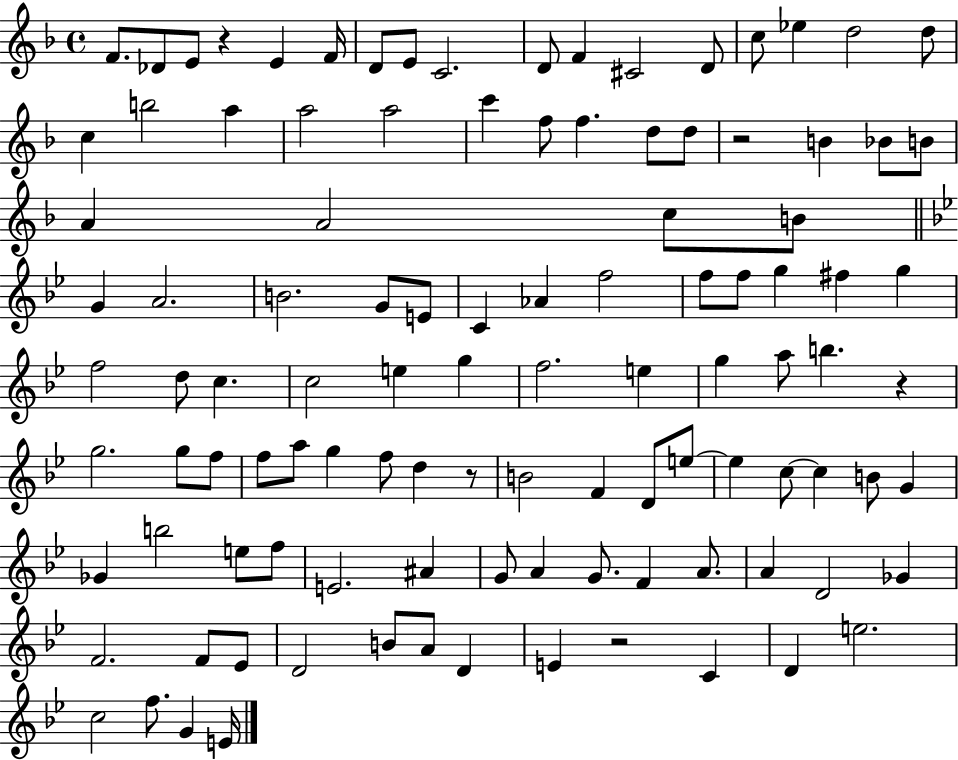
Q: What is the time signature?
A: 4/4